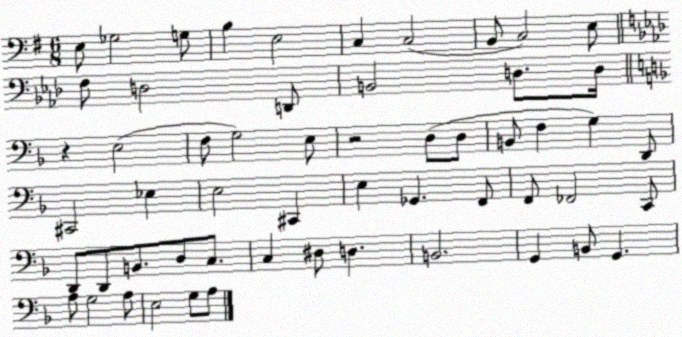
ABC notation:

X:1
T:
M:6/8
L:1/8
K:G clef=bass
E, _G,4 =G, | B,2 E,4 | C,2 (C,4 | B,, C,4) E, ||
K:Ab clef=bass
F, =D,4 =D,, | =B,,4 =D,3/2 =D,/2 ||
K:Dm clef=bass
z2 (E,4 | F, G,4) E, | z4 (D, D, | =B,, F,2 G,2) D,, |
^C,,4 _E,2 | E,4 ^C,,2 | E,2 _G,,3 F,, | F,, _F,,4 C,, |
D,, D,, =B,,3/2 D, C,3/2 | C,2 ^D, =D,3 | =B,,6 | G,,2 =B,, G,,3 |
A, G,4 A, | E,4 G, A, |]